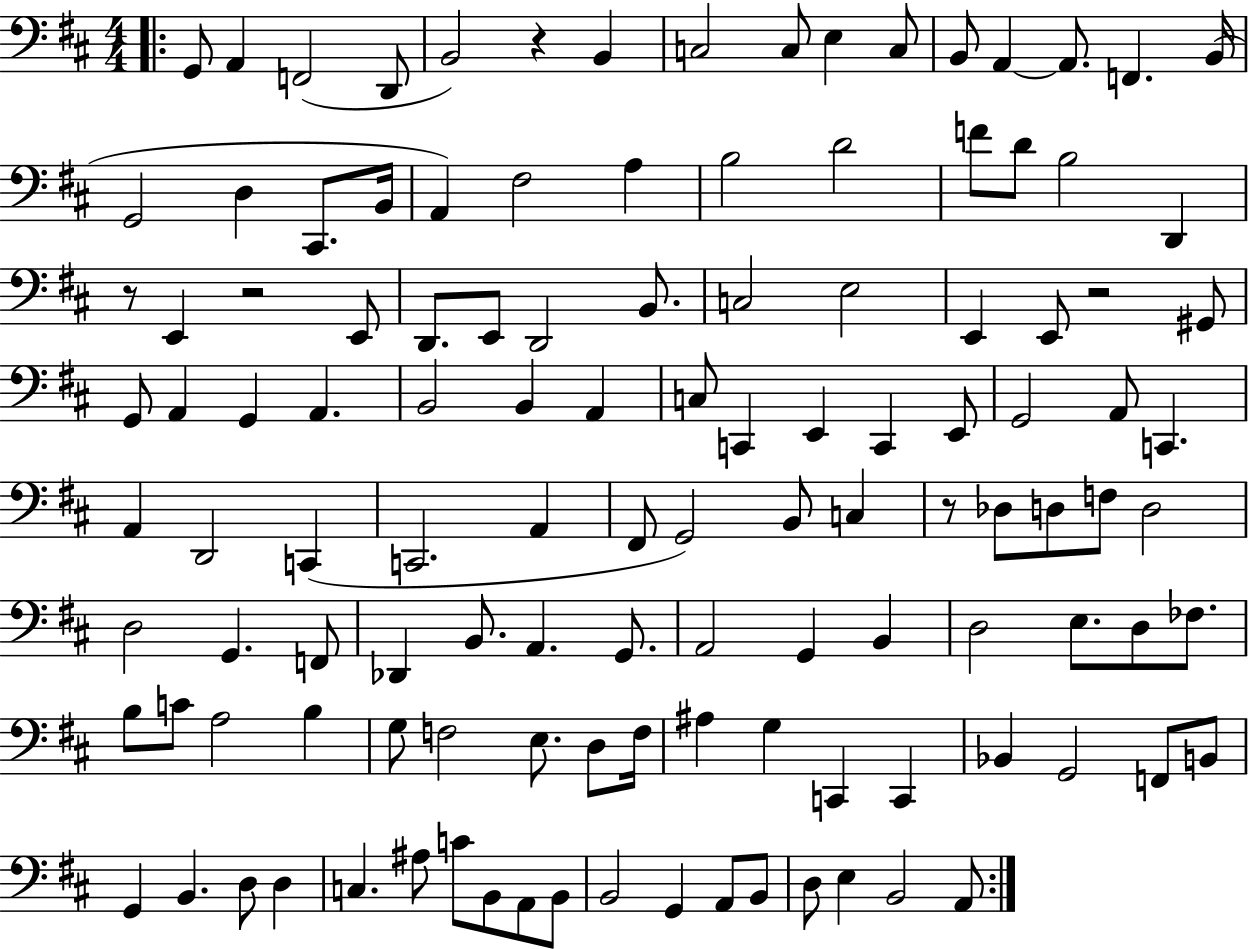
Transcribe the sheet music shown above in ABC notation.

X:1
T:
M:4/4
L:1/8
K:D clef=bass
|: G,, A,,2 (=F,,4 D,, | B,,4) z2 B,,2 | =C,4 =C, E,2 =C, | B,, A,,2- A,,3/2 =F,,3 (B,,/2 |
G,,4 D,2 C,,3/2 B,,/2 | A,,2) F,4 A,2 | B,4 D4 | =F D B,4 D,,2 |
z E,,2 z4 E,, | D,,3/2 E,, D,,4 B,,3/2 | =C,4 E,4 | E,,2 E,, z4 ^G,, |
G,, A,,2 G,,2 A,,3 | B,,4 B,,2 A,,2 | =C, =C,,2 E,,2 =C,,2 E,, | G,,4 A,, =C,,3 |
A,,2 D,,4 (=C,,2 | =C,,6 A,,2 | F,, G,,4) B,, =C,2 | z _D, =D, =F, =D,4 |
D,4 G,,3 =F,, | _D,,2 B,,3/2 A,,3 G,,3/2 | A,,4 G,,2 B,,2 | D,4 E,3/2 D, _F,3/2 |
B, =C A,4 B,2 | G, =F,4 E,3/2 D, =F,/2 | ^A,2 G,2 =C,,2 =C,,2 | _B,,2 G,,4 =F,, =B,, |
G,,2 B,,3 D, D,2 | =C,3 ^A, =C B,, =A,, B,, | B,,4 G,,2 A,, B,, | D, E,2 B,,4 A,, :|